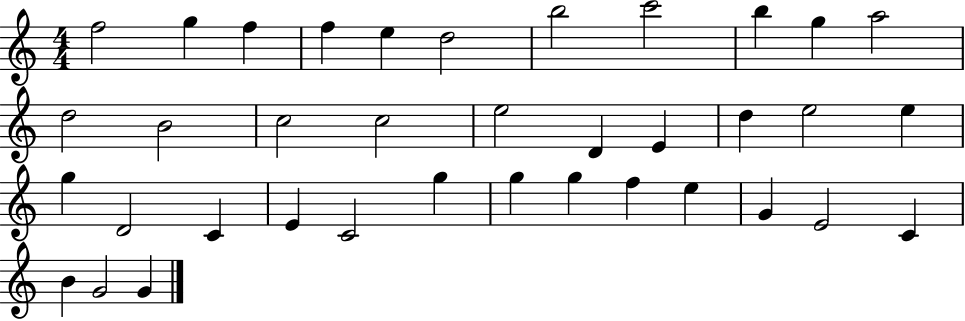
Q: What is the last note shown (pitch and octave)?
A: G4